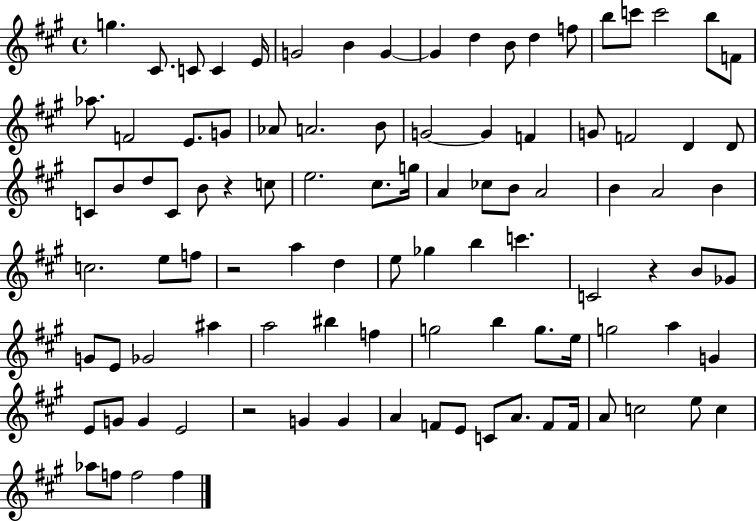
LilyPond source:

{
  \clef treble
  \time 4/4
  \defaultTimeSignature
  \key a \major
  g''4. cis'8. c'8 c'4 e'16 | g'2 b'4 g'4~ | g'4 d''4 b'8 d''4 f''8 | b''8 c'''8 c'''2 b''8 f'8 | \break aes''8. f'2 e'8. g'8 | aes'8 a'2. b'8 | g'2~ g'4 f'4 | g'8 f'2 d'4 d'8 | \break c'8 b'8 d''8 c'8 b'8 r4 c''8 | e''2. cis''8. g''16 | a'4 ces''8 b'8 a'2 | b'4 a'2 b'4 | \break c''2. e''8 f''8 | r2 a''4 d''4 | e''8 ges''4 b''4 c'''4. | c'2 r4 b'8 ges'8 | \break g'8 e'8 ges'2 ais''4 | a''2 bis''4 f''4 | g''2 b''4 g''8. e''16 | g''2 a''4 g'4 | \break e'8 g'8 g'4 e'2 | r2 g'4 g'4 | a'4 f'8 e'8 c'8 a'8. f'8 f'16 | a'8 c''2 e''8 c''4 | \break aes''8 f''8 f''2 f''4 | \bar "|."
}